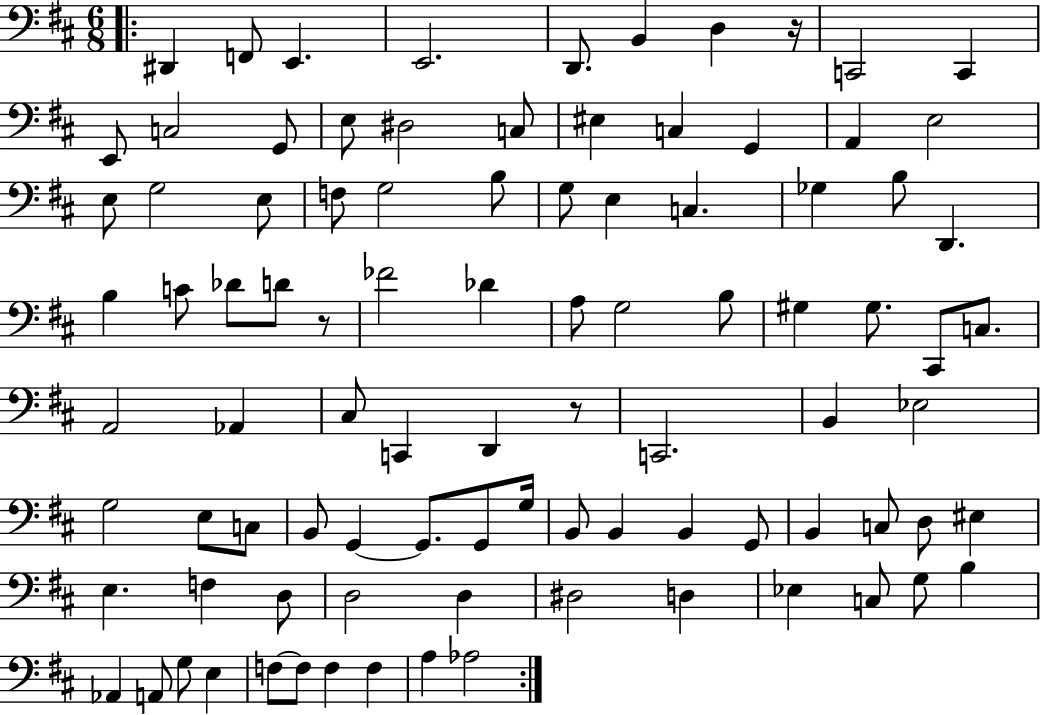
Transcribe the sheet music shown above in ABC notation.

X:1
T:
M:6/8
L:1/8
K:D clef=bass
|: ^D,,2 =F,, E,,3 | E,,6 | D,,3/2 B,,2 D,2 z/2 | =C,,4 =C,,2 |
E,, =C,4 G,, | E, ^D,4 =C, | ^E,2 =C,2 G,,2 | A,,2 E,4 |
E, G,4 E, | =F, G,4 B, | G, E,2 =C,3 | _G,2 B, D,,3 |
B,2 =C _D =D z | _F4 _D2 | A, G,4 B, | ^G,2 ^G,3/2 C,, =C,3/2 |
A,,4 _A,,2 | C, =C,,2 D,,2 z | =C,,6 | B,,2 _E,4 |
G,4 E, =C, | B,, G,,2- G,,3/2 G,, G,/2 | B,, B,,2 B,,2 G,, | B,,2 =C, D, ^E,2 |
E,3 =F,2 D, | D,4 D,2 | ^D,4 =D,2 | _E,2 =C, G, B,2 |
_A,,2 =A,, G, E,2 | =F,- =F, =F,2 =F,2 | A,2 _A,4 :|